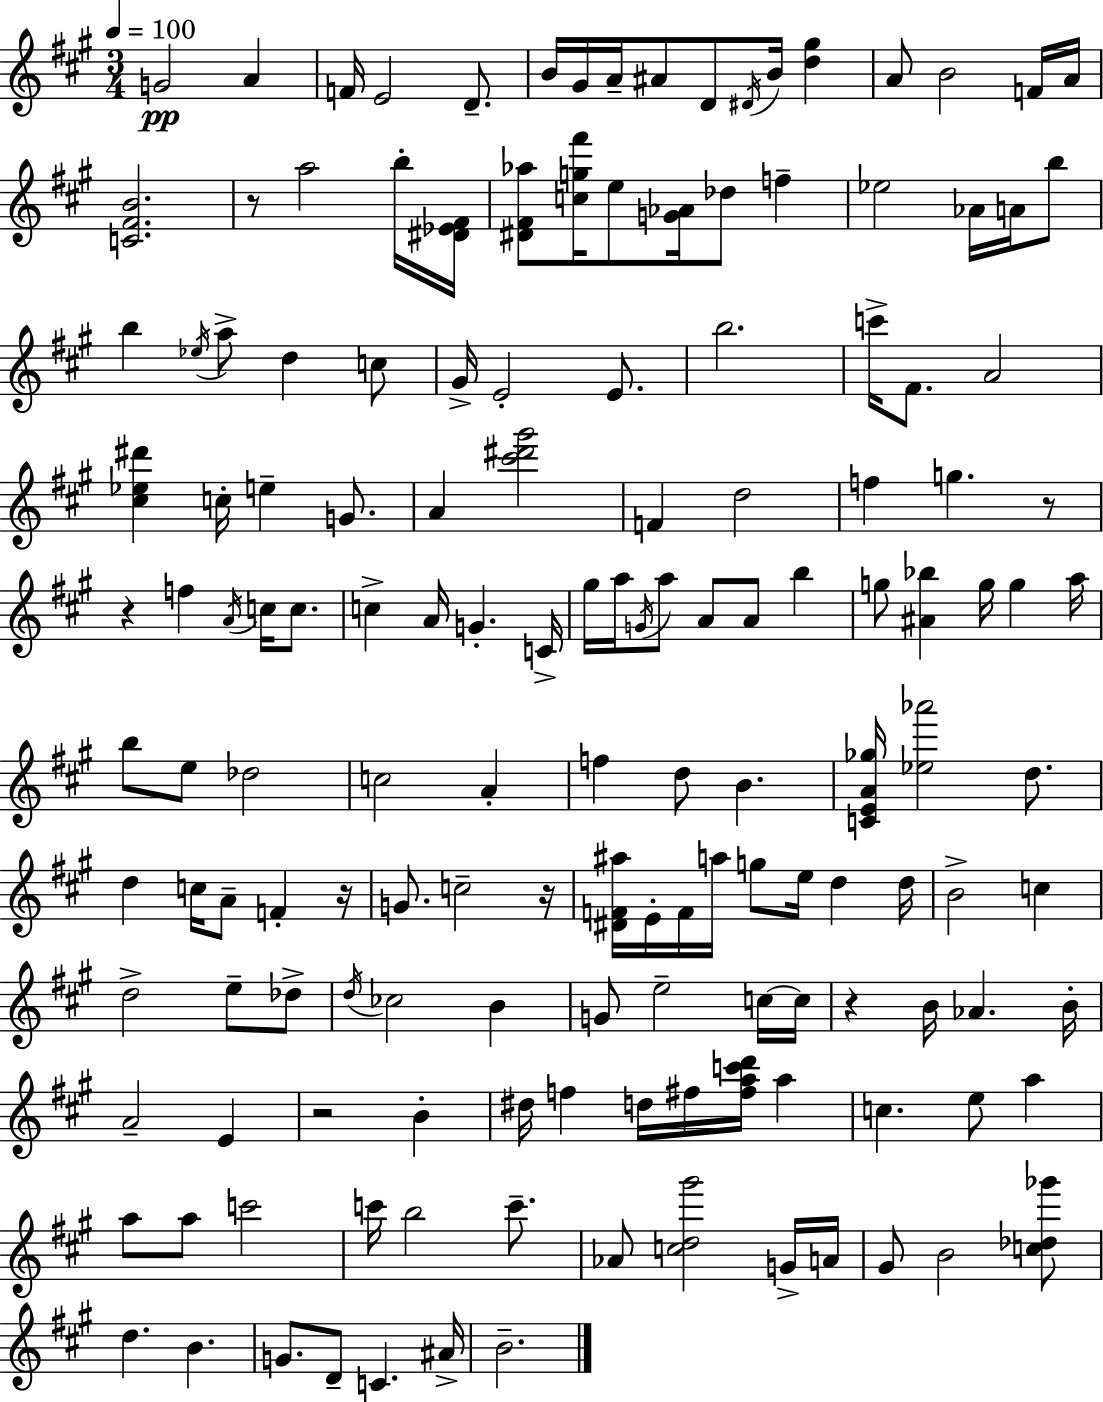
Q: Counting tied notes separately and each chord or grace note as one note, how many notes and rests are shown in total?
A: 152